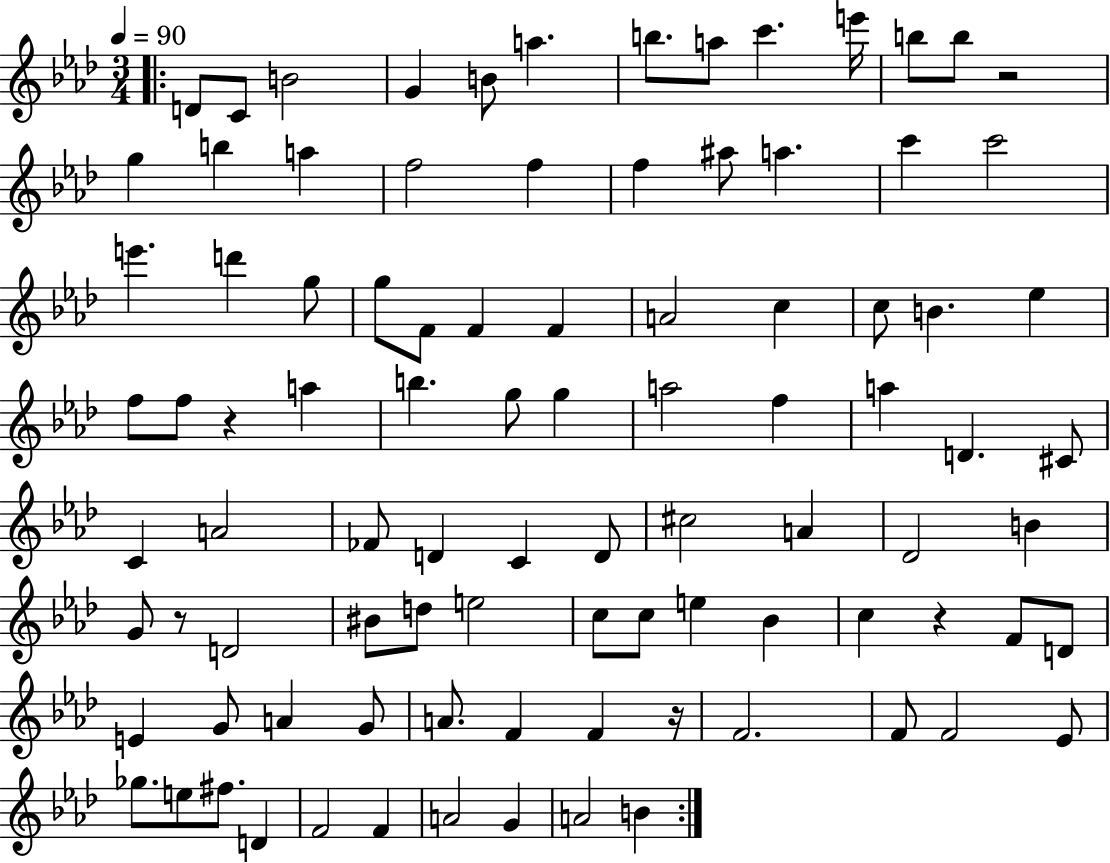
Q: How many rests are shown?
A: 5